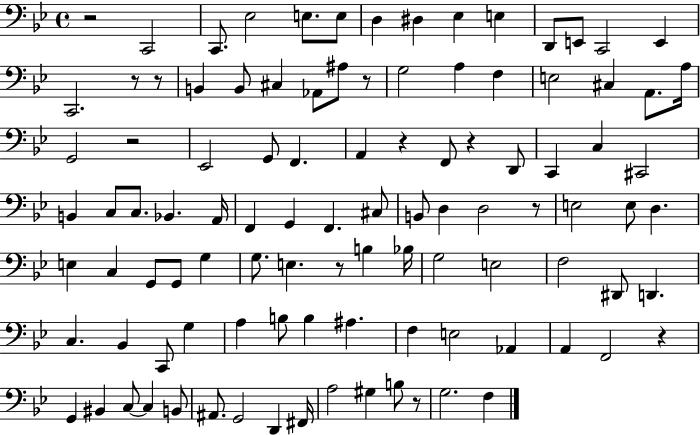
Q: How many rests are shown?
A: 11